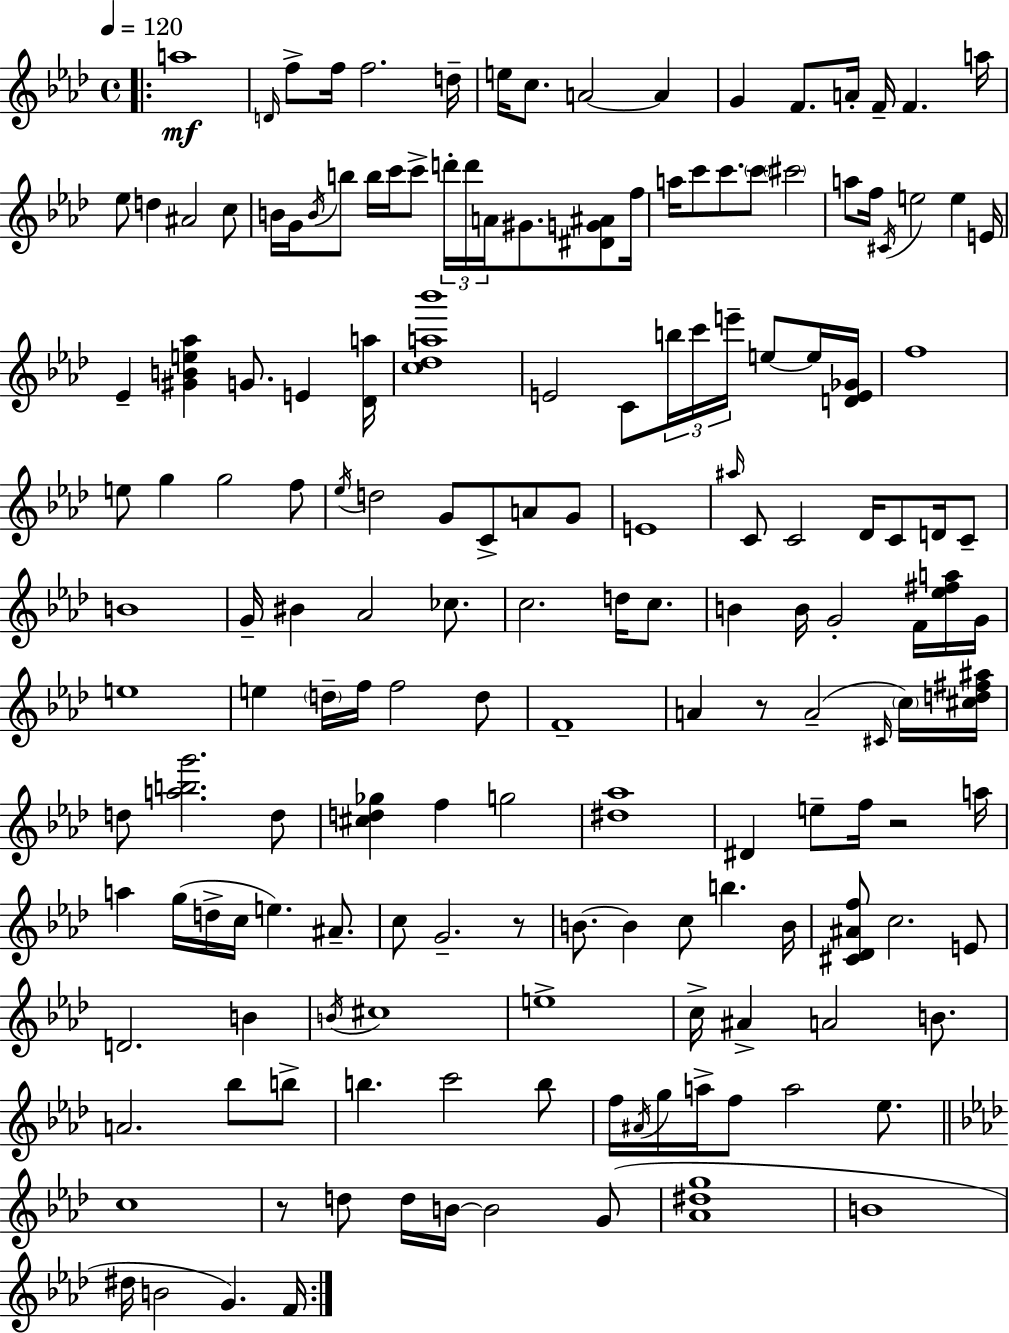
A5/w {D4/s} F5/e F5/s F5/h. D5/s E5/s C5/e. A4/h A4/q G4/q F4/e. A4/s F4/s F4/q. A5/s Eb5/e D5/q A#4/h C5/e B4/s G4/s {B4/s} B5/e B5/s C6/s C6/e 3(D6/s D6/s A4/s) G#4/e. [D#4,G4,A#4]/e F5/s A5/s C6/e C6/e. C6/e C#6/h A5/e F5/s {C#4/s} E5/h E5/q E4/s Eb4/q [G#4,B4,E5,Ab5]/q G4/e. E4/q [Db4,A5]/s [C5,Db5,A5,Bb6]/w E4/h C4/e 3(B5/s C6/s E6/s) E5/e E5/s [D4,E4,Gb4]/s F5/w E5/e G5/q G5/h F5/e {Eb5/s} D5/h G4/e C4/e A4/e G4/e E4/w {A#5/s} C4/e C4/h Db4/s C4/e D4/s C4/e B4/w G4/s B#4/q Ab4/h Cb5/e. C5/h. D5/s C5/e. B4/q B4/s G4/h F4/s [Eb5,F#5,A5]/s G4/s E5/w E5/q D5/s F5/s F5/h D5/e F4/w A4/q R/e A4/h {C#4/s} C5/s [C#5,D5,F#5,A#5]/s D5/e [A5,B5,G6]/h. D5/e [C#5,D5,Gb5]/q F5/q G5/h [D#5,Ab5]/w D#4/q E5/e F5/s R/h A5/s A5/q G5/s D5/s C5/s E5/q. A#4/e. C5/e G4/h. R/e B4/e. B4/q C5/e B5/q. B4/s [C#4,Db4,A#4,F5]/e C5/h. E4/e D4/h. B4/q {B4/s} C#5/w E5/w C5/s A#4/q A4/h B4/e. A4/h. Bb5/e B5/e B5/q. C6/h B5/e F5/s {A#4/s} G5/s A5/s F5/e A5/h Eb5/e. C5/w R/e D5/e D5/s B4/s B4/h G4/e [Ab4,D#5,G5]/w B4/w D#5/s B4/h G4/q. F4/s